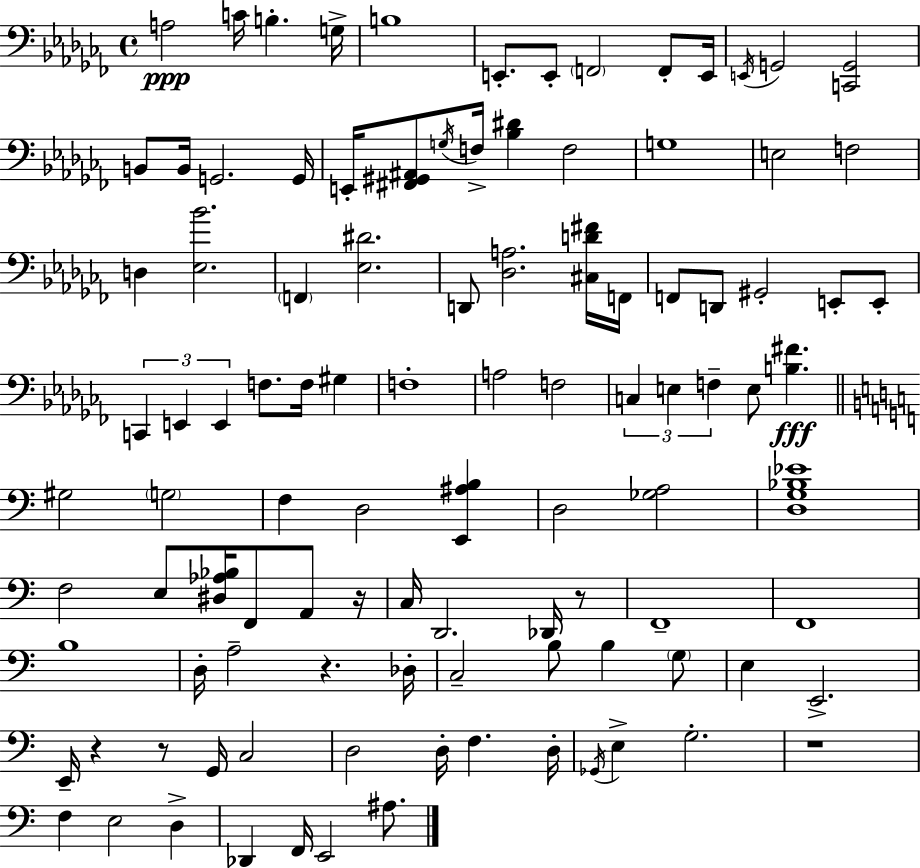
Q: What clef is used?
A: bass